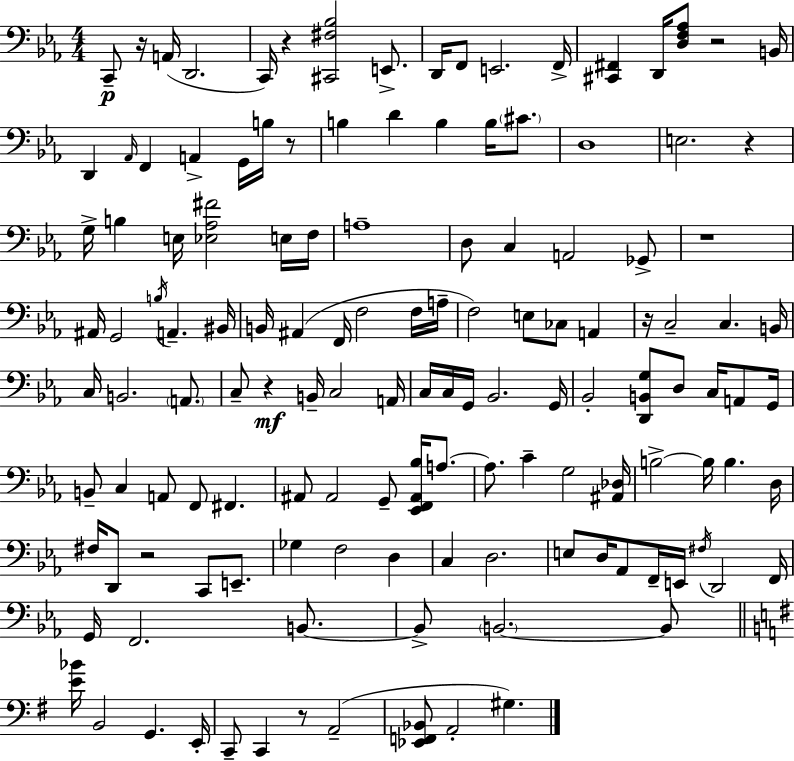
C2/e R/s A2/s D2/h. C2/s R/q [C#2,F#3,Bb3]/h E2/e. D2/s F2/e E2/h. F2/s [C#2,F#2]/q D2/s [D3,F3,Ab3]/e R/h B2/s D2/q {Ab2/s} F2/q A2/q G2/s B3/s R/e B3/q D4/q B3/q B3/s C#4/e. D3/w E3/h. R/q G3/s B3/q E3/s [Eb3,Ab3,F#4]/h E3/s F3/s A3/w D3/e C3/q A2/h Gb2/e R/w A#2/s G2/h {B3/s} A2/q. B#2/s B2/s A#2/q F2/s F3/h F3/s A3/s F3/h E3/e Cb3/e A2/q R/s C3/h C3/q. B2/s C3/s B2/h. A2/e. C3/e R/q B2/s C3/h A2/s C3/s C3/s G2/s Bb2/h. G2/s Bb2/h [D2,B2,G3]/e D3/e C3/s A2/e G2/s B2/e C3/q A2/e F2/e F#2/q. A#2/e A#2/h G2/e [Eb2,F2,A#2,Bb3]/s A3/e. A3/e. C4/q G3/h [A#2,Db3]/s B3/h B3/s B3/q. D3/s F#3/s D2/e R/h C2/e E2/e. Gb3/q F3/h D3/q C3/q D3/h. E3/e D3/s Ab2/e F2/s E2/s {F#3/s} D2/h F2/s G2/s F2/h. B2/e. B2/e B2/h. B2/e [E4,Bb4]/s B2/h G2/q. E2/s C2/e C2/q R/e A2/h [Eb2,F2,Bb2]/e A2/h G#3/q.